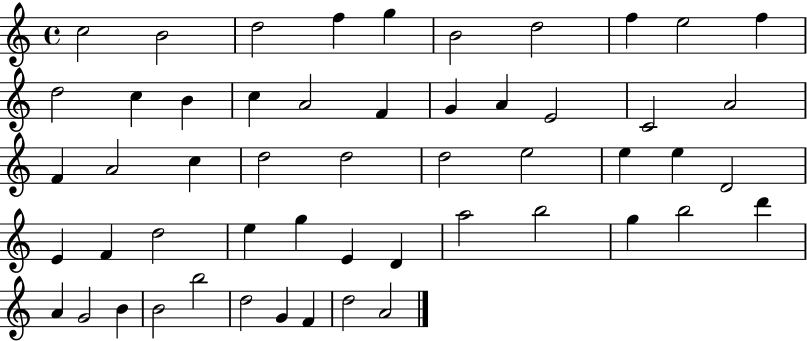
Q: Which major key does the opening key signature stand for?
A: C major